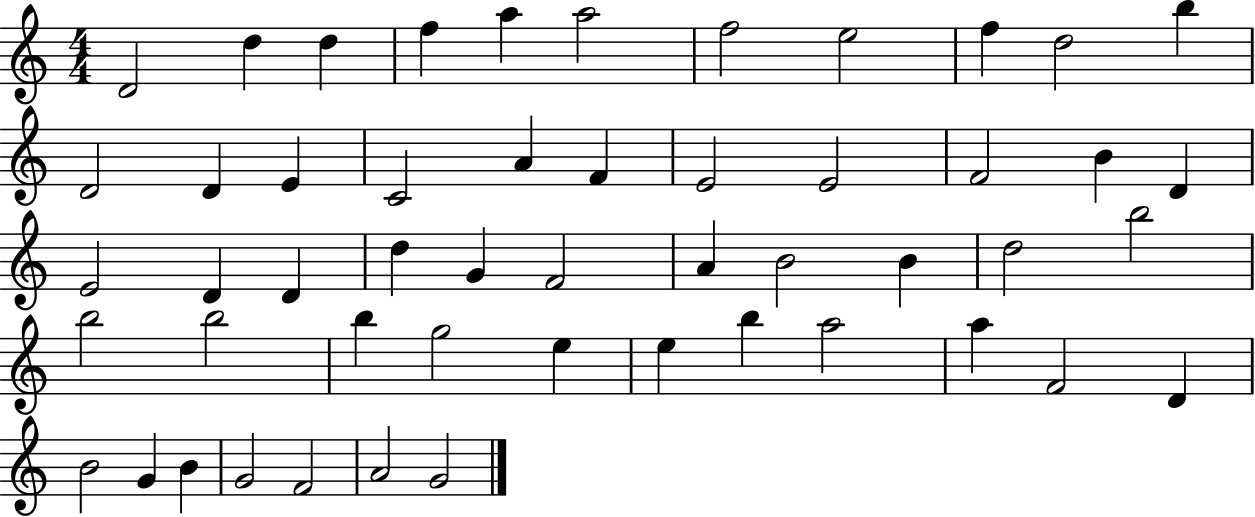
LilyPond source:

{
  \clef treble
  \numericTimeSignature
  \time 4/4
  \key c \major
  d'2 d''4 d''4 | f''4 a''4 a''2 | f''2 e''2 | f''4 d''2 b''4 | \break d'2 d'4 e'4 | c'2 a'4 f'4 | e'2 e'2 | f'2 b'4 d'4 | \break e'2 d'4 d'4 | d''4 g'4 f'2 | a'4 b'2 b'4 | d''2 b''2 | \break b''2 b''2 | b''4 g''2 e''4 | e''4 b''4 a''2 | a''4 f'2 d'4 | \break b'2 g'4 b'4 | g'2 f'2 | a'2 g'2 | \bar "|."
}